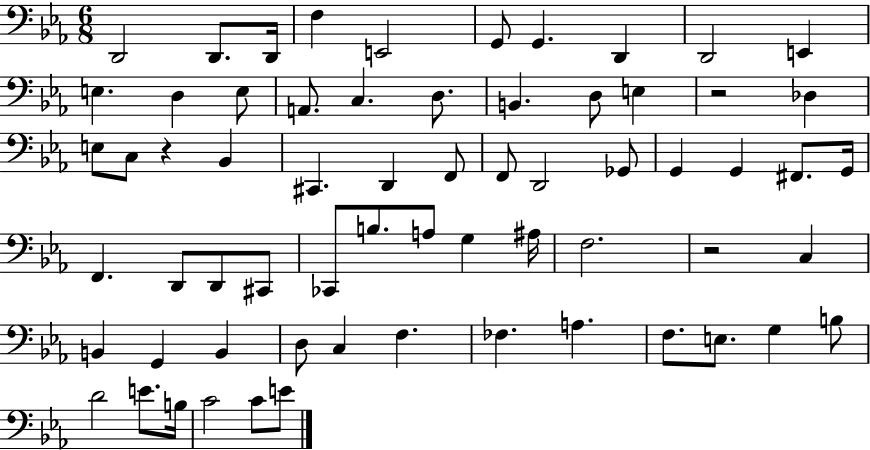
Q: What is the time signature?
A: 6/8